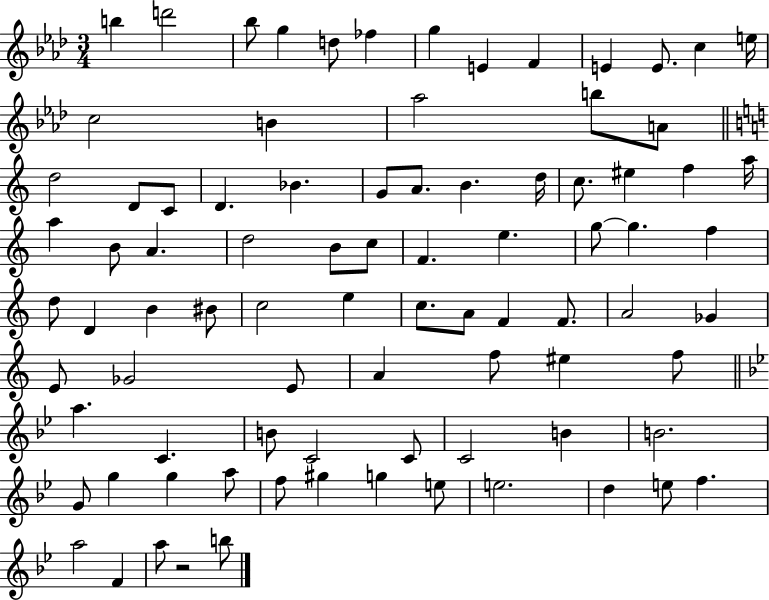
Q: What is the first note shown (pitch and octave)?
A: B5